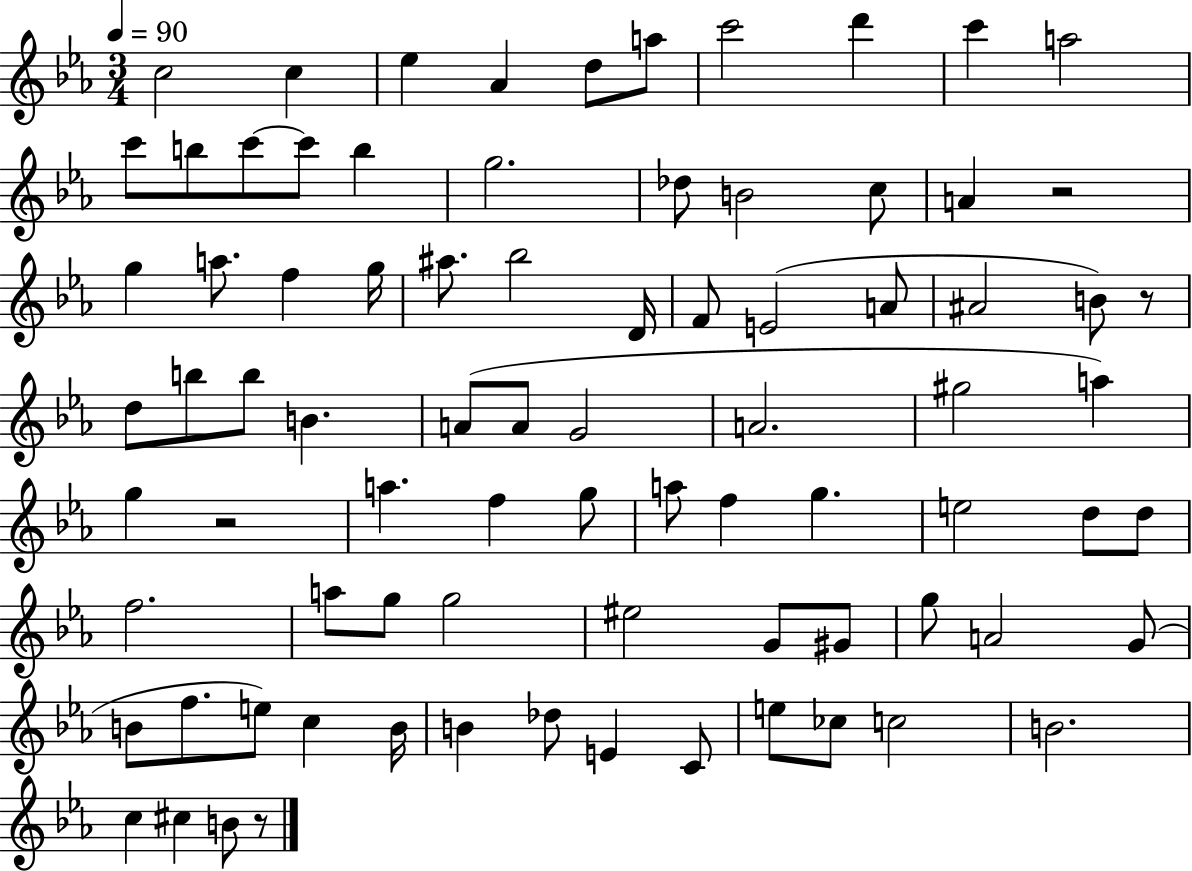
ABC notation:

X:1
T:
M:3/4
L:1/8
Q:1/4=90
K:Eb
c4 c2 | e2 A2 d =a | c'4 d'2 | c'2 =a4 |
c' =b c'- c' =b2 | g6 | _d =B4 c | =A2 z4 |
g2 =a3/2 f2 g/2 | ^a3/2 b4 D/2 | F (=E4 =A | ^A4 =B) z |
d =b =b =B3 | (=A =A G4 | =A6 | ^g4 =a2) |
g2 z4 | =a3 f2 g | =a f2 g3 | =e4 d d |
f6 | =a g g4 | ^e4 G ^G | g =A4 (G |
=B f3/2 =e) c2 =B/2 | =B2 _d =E2 C | =e _c =c4 | =B6 |
c2 ^c2 =B z |]